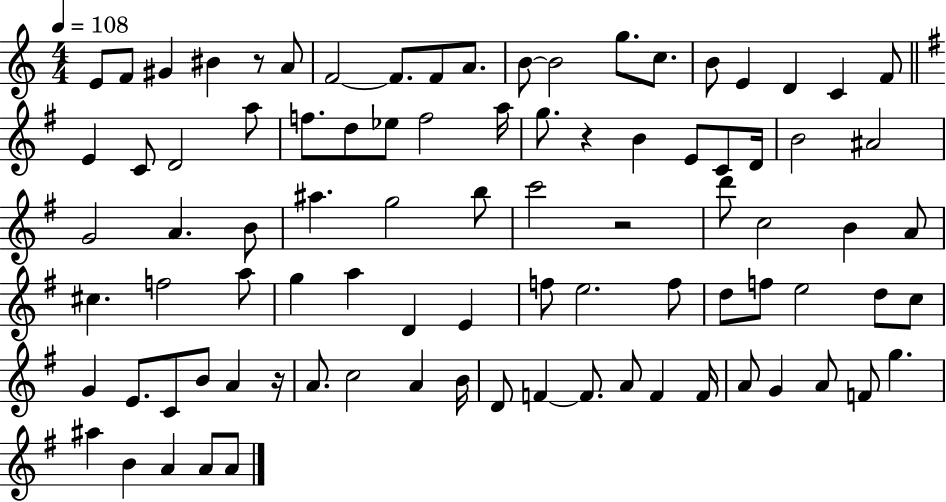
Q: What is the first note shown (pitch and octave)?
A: E4